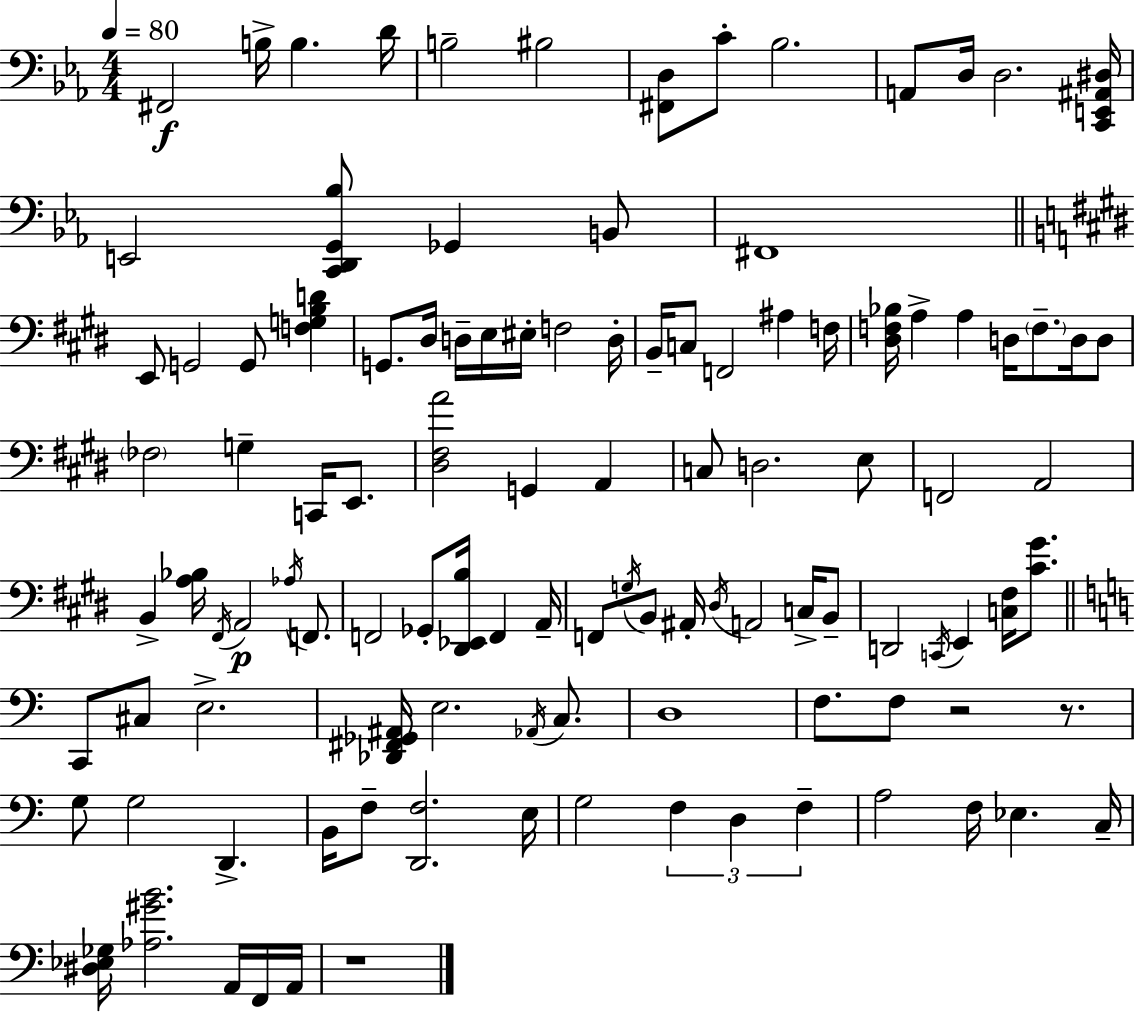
X:1
T:
M:4/4
L:1/8
Q:1/4=80
K:Cm clef=bass
!f!^F,,4 !accent!=B,/2 =B,3 D/2 | !tenuto!=B,4 ^B,4 | [^F,,D,] .C B,6 | =A,, D,/2 D,6 [C,,=E,,^A,,^D,]/2 |
=E,,4 [C,,D,,G,,B,] _G,,2 =B,, | ^F,,8 ||
K:E clef=bass
E,, =G,,4 =G,, [=F,=G,B,=D]2 | =G,,3/2 D,/2 !tenuto!=D,/2 E,/2 .^E,/2 =F,4 .=D,/2 | !tenuto!B,,/2 =C, =F,,4 ^A,2 =F,/2 | [D,=F,_B,]/2 !accent!A,2 A,2 =D,/2 !tenuto!=F,3/2 =D,/2 =D, |
_F,4 !tenuto!=G,2 =C,,/2 E,,3/2 | [D,F,A]4 =G,,2 A,,2 | =C, =D,6 E, | =F,,4 A,,4 |
!accent!B,,2 [A,_B,]/2 {/F,,/2} !p!A,,4 {/_A,/2} =F,,3/2 | =F,,4 ._G,, [D,,_E,,B,]/2 =F,,2 !tenuto!A,,/2 | =F,, {/=G,/2} B,, .^A,,/2 {/D,/2} =A,,4 !accent!=C,/2 !tenuto!B,, | =D,,4 {/=C,,/2} E,,2 [=C,F,]/2 [^CG]3/2 ||
K:C clef=bass
C,, ^C, !accent!E,6 | [_D,,^F,,_G,,^A,,]/2 E,6 {/_A,,/2} C,3/2 | D,8 | F,3/2 F, z4 z3/2 |
G, G,4 !accent!D,,3 | B,,/2 !tenuto!F, [D,,F,]6 E,/2 | G,4 (3F,2 D,2 !tenuto!F,2 | A,4 F,/2 _E,3 !tenuto!C,/2 |
[^D,_E,_G,]/2 [_A,^GB]6 =A,,/2 F,,/2 =A,,/2 | z8 |]